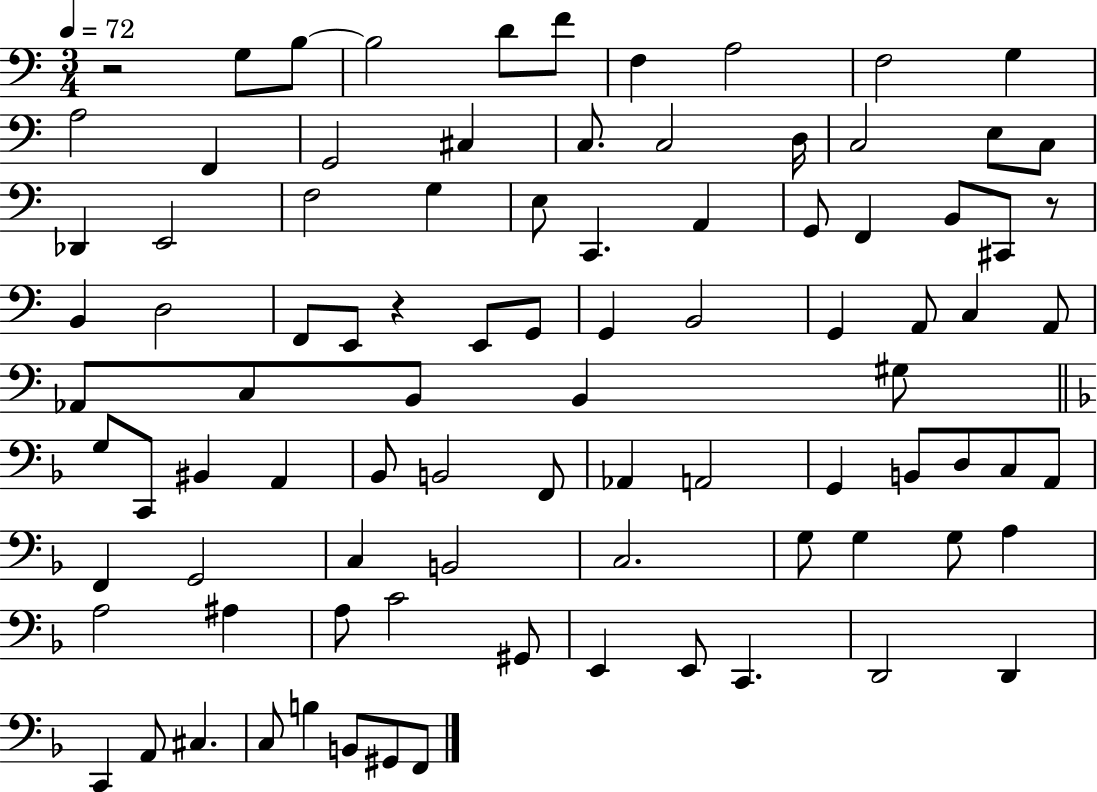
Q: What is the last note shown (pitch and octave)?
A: F2